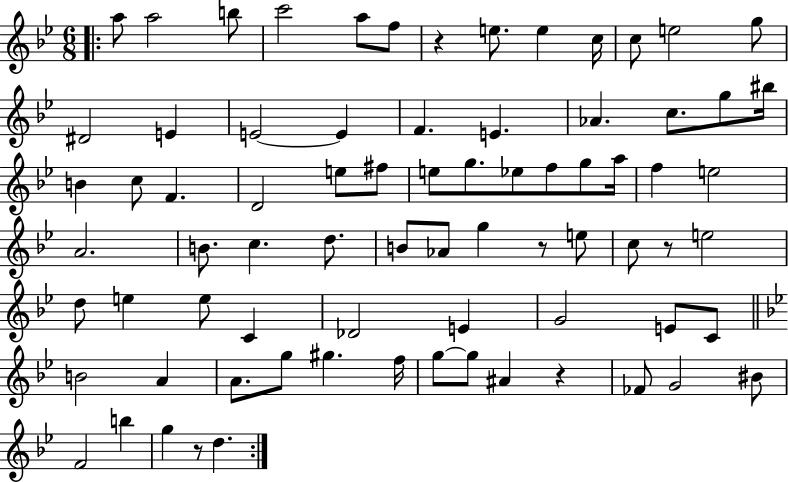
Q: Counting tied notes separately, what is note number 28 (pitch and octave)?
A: F#5